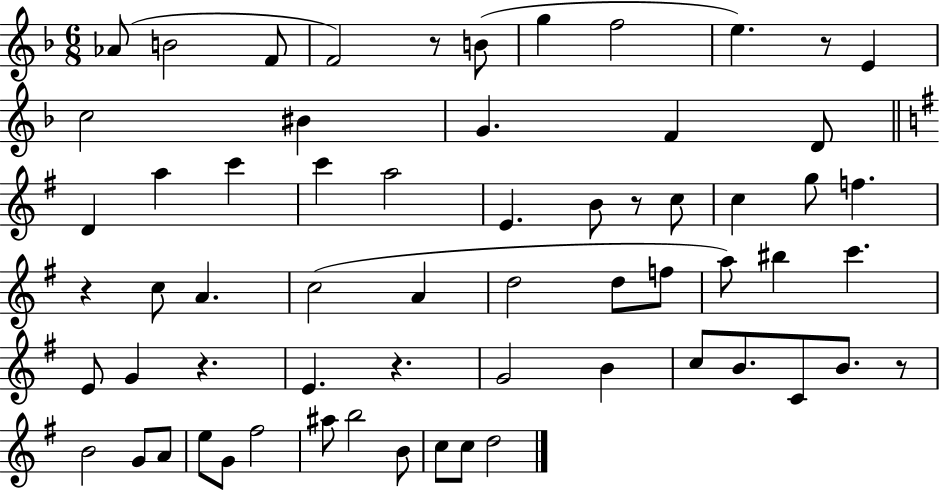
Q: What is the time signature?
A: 6/8